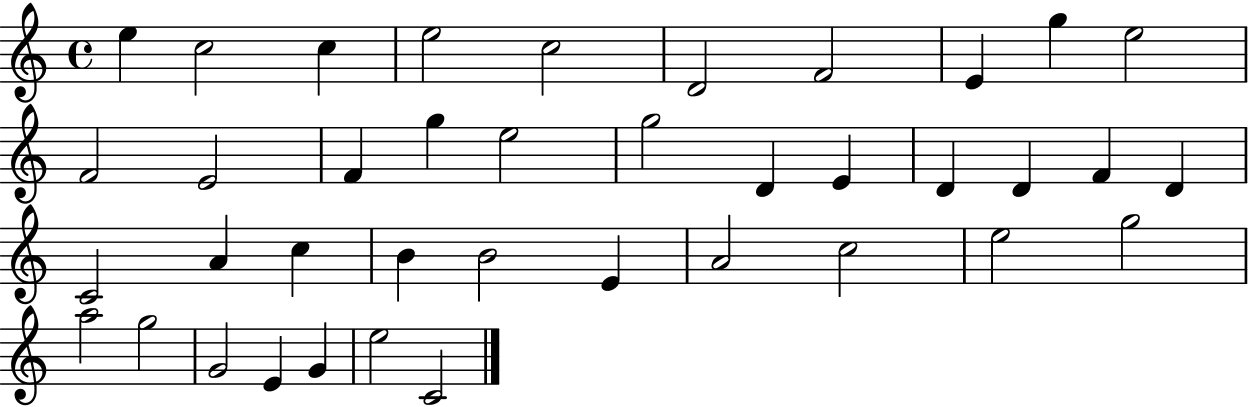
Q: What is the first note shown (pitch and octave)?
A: E5